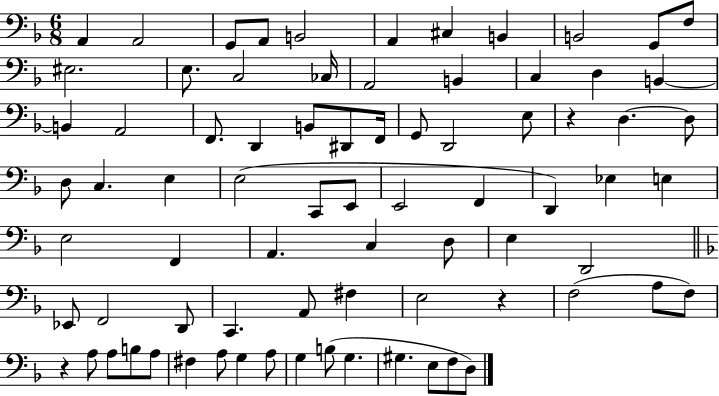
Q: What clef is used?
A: bass